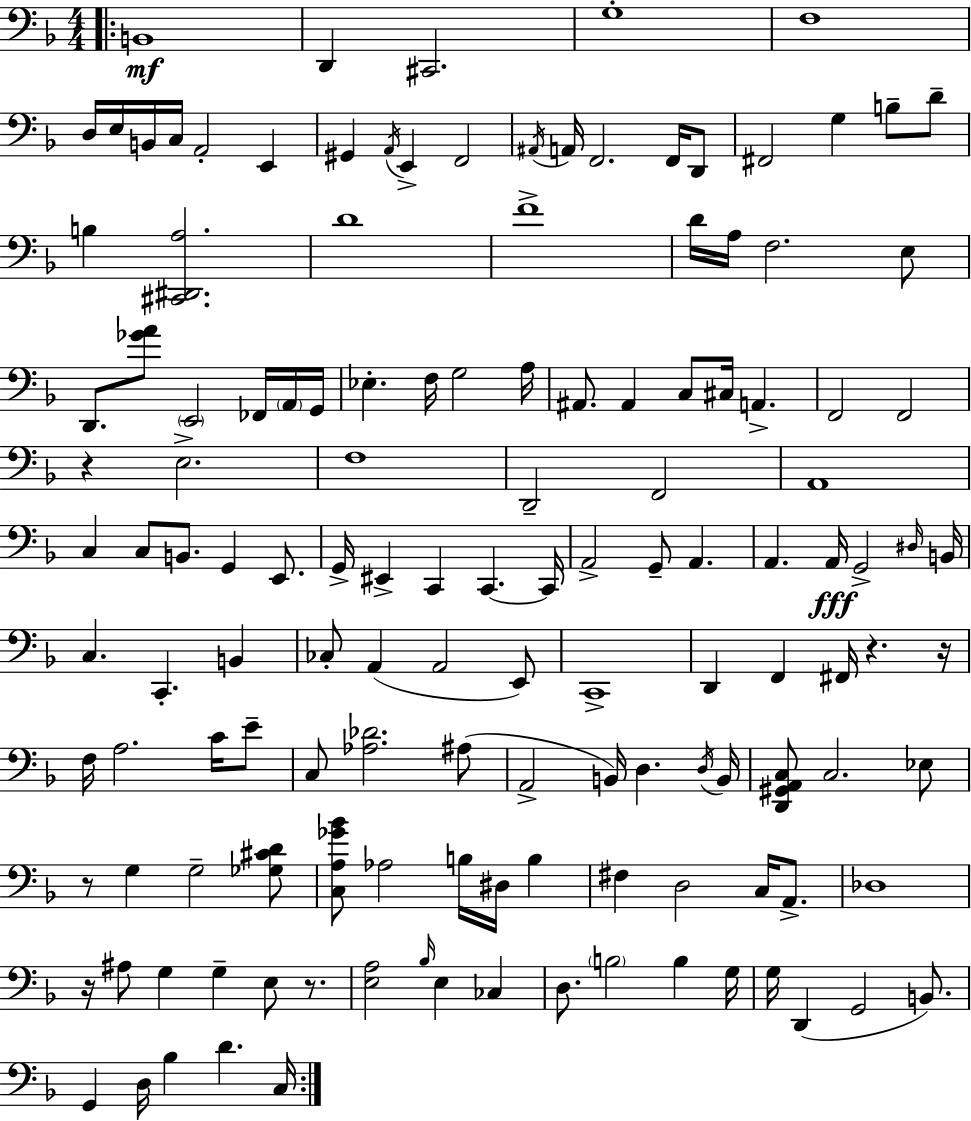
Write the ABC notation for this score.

X:1
T:
M:4/4
L:1/8
K:F clef=bass
|: !mf!=B,,8 | D,,2 ^C,,6 | .G,8 | F,8 |
D,/2 E,/2 =B,,/2 C,/2 .A,,4 E,,2 | ^G,,2 {/A,,/2} !accent!E,,2 F,,4 | {/^A,,/2} =A,,/2 F,,6 F,,/2 D,, | ^F,,4 G,2 !tenuto!=B, !tenuto!D |
=B,2 [^C,,^D,,A,]6 | D8 | !accent!F8 | D/2 A,/2 F,6 E, |
D,,3/2 [_GA] E,,4 _F,,/2 A,,/2 =G,,/2 | ._E,3 F,/2 G,4 A,/2 | ^A,,3/2 ^A,,2 C, ^C,/2 !accent!=A,,3 | F,,4 F,,4 |
z2 !accent!E,6 | F,8 | !tenuto!D,,4 F,,4 | A,,8 |
C,2 C, =B,,3/2 G,,2 E,,3/2 | !accent!G,,/2 !accent!^E,,2 C,,2 C,,3- C,,/2 | !accent!A,,4 !tenuto!G,, A,,3 | A,,3 !fff!A,,/2 !accent!G,,4 {^D,/2} =B,,/2 |
C,3 .C,,3 =B,,2 | ._C, (A,,2 A,,4 E,,) | !accent!C,,8 | D,,2 F,,2 ^F,,/2 z3 z/2 |
F,/2 A,6 C/2 !tenuto!E | C, [_A,_D]6 (^A, | !accent!A,,4 =B,,/2) D,3 {/D,/2} =B,,/2 | [D,,^G,,A,,C,] C,6 _E, |
z G,2 !tenuto!G,4 [_G,^CD] | [C,A,_GB] _A,4 =B,/2 ^D,/2 =B,2 | ^F,2 D,4 C,/2 !accent!A,,3/2 | _D,8 |
z/2 ^A, G,2 !tenuto!G,2 E, z3/2 | [E,A,]4 {B,/2} E,2 _C,2 | D,3/2 =B,4 =B,2 G,/2 | G,/2 (D,,2 G,,4 =B,,3/2) |
G,,2 D,/2 B,2 D3 C,/2 :|